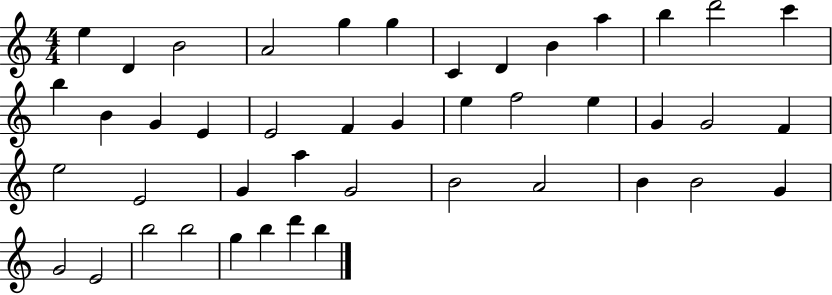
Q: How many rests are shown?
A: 0